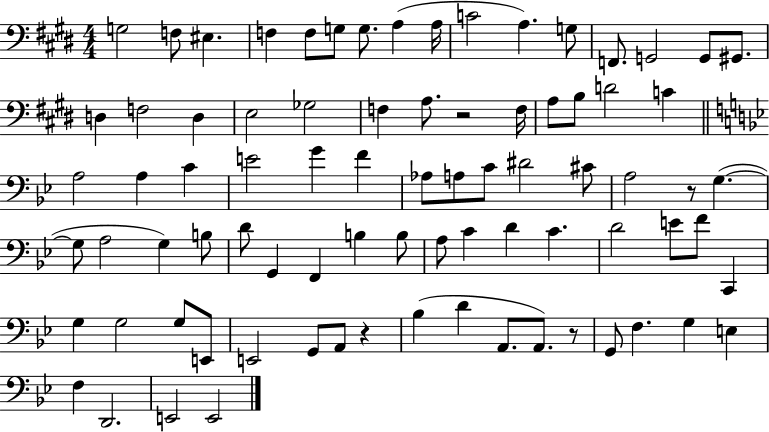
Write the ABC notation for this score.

X:1
T:
M:4/4
L:1/8
K:E clef=bass
=G,4 =F, ^E,3 | =F,2 =F, =G, =G,3/2 (A,2 A,/2 | =C4 A,3) =G, | =F,,3/2 =G,,4 =G,, ^G,,3/2 |
=D,2 =F,4 =D,2 | E,4 _G,4 | =F,2 A,3/2 z4 =F,/2 | A, B, =D4 =C2 ||
K:Bb clef=bass
A,4 A,2 C2 | =E4 G2 F2 | _A, =A, C ^D4 ^C | A,4 z (G,3- |
G, A,4 G,2) =B, | D G,,2 F,,2 =B,2 =B, | A, C2 D2 C3 | D4 =E F C,,2 |
G,2 G,4 G, =E,, | =E,,4 G,, A,, z2 | (B,2 D2 A,,3/2 A,,3/2) z | G,, F,3 G,2 =E,2 |
F,2 D,,6 | =E,,4 =E,,4 |]